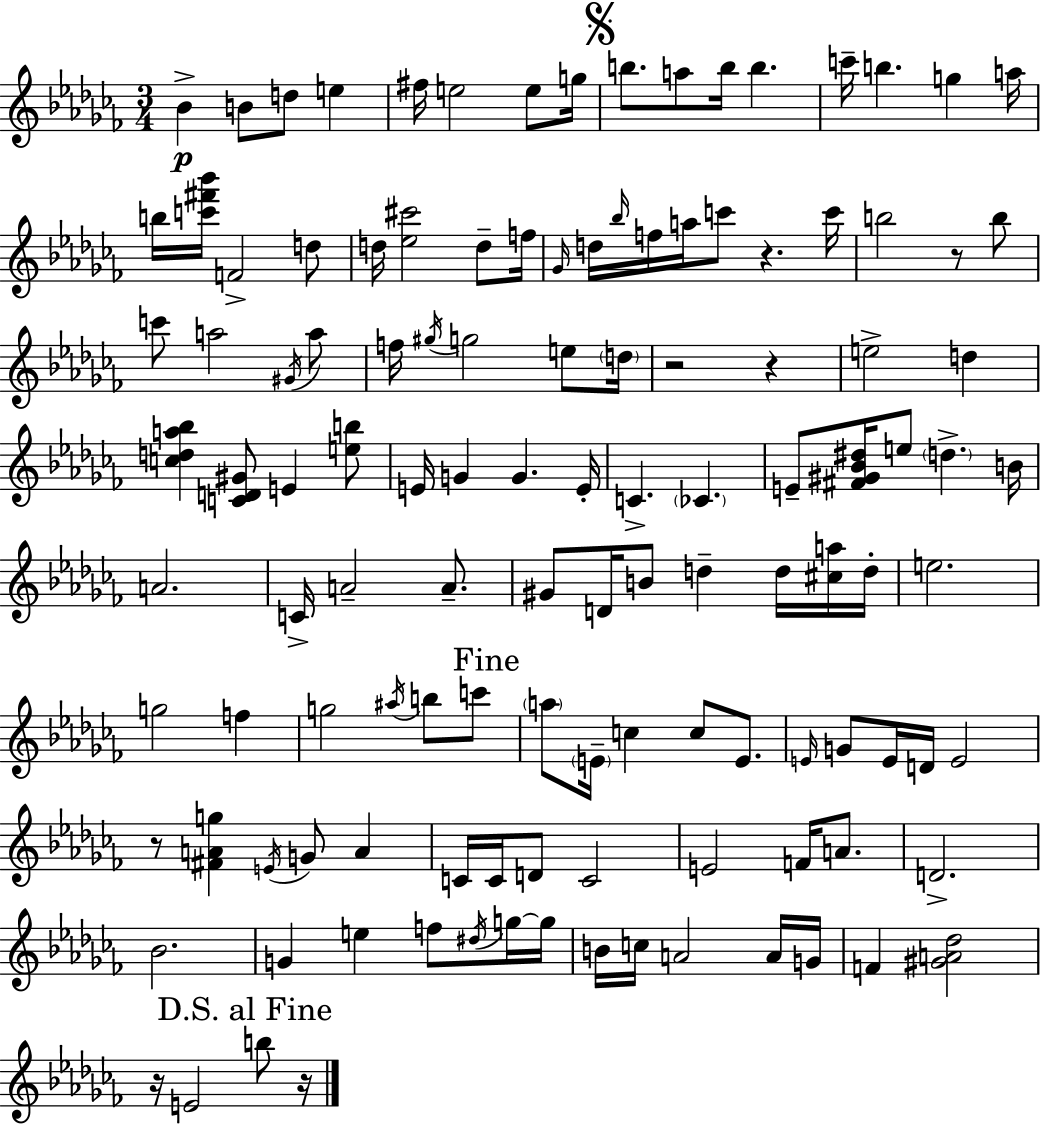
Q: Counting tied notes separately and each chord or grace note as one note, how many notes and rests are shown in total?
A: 122